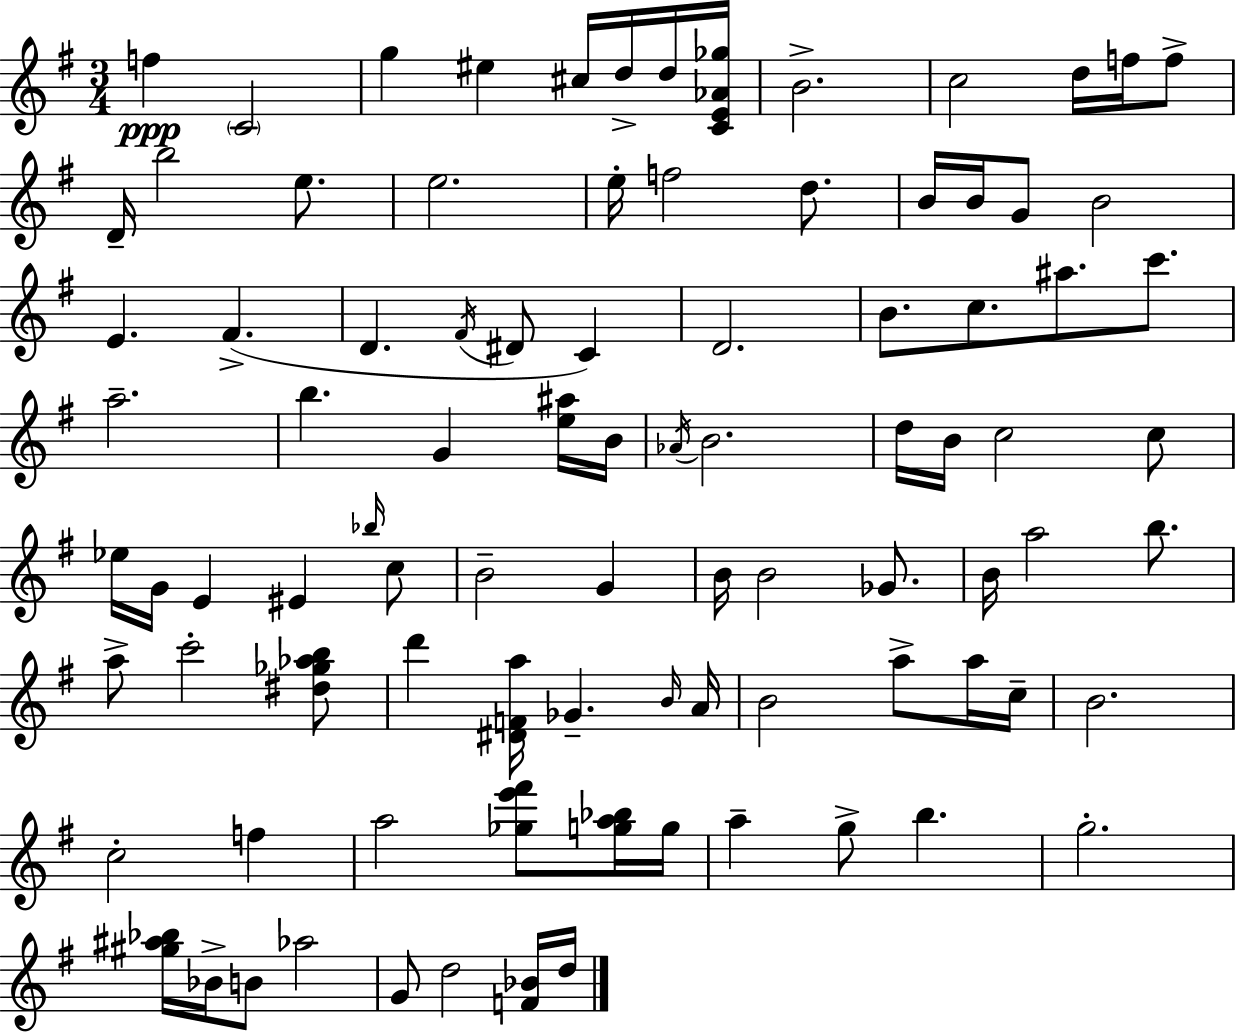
F5/q C4/h G5/q E#5/q C#5/s D5/s D5/s [C4,E4,Ab4,Gb5]/s B4/h. C5/h D5/s F5/s F5/e D4/s B5/h E5/e. E5/h. E5/s F5/h D5/e. B4/s B4/s G4/e B4/h E4/q. F#4/q. D4/q. {F#4/s} D#4/e C4/q D4/h. B4/e. C5/e. A#5/e. C6/e. A5/h. B5/q. G4/q [E5,A#5]/s B4/s {Ab4/s} B4/h. D5/s B4/s C5/h C5/e Eb5/s G4/s E4/q E#4/q {Bb5/s} C5/e B4/h G4/q B4/s B4/h Gb4/e. B4/s A5/h B5/e. A5/e C6/h [D#5,Gb5,Ab5,B5]/e D6/q [D#4,F4,A5]/s Gb4/q. {B4/s} A4/s B4/h A5/e A5/s C5/s B4/h. C5/h F5/q A5/h [Gb5,E6,F#6]/e [G5,A5,Bb5]/s G5/s A5/q G5/e B5/q. G5/h. [G#5,A#5,Bb5]/s Bb4/s B4/e Ab5/h G4/e D5/h [F4,Bb4]/s D5/s